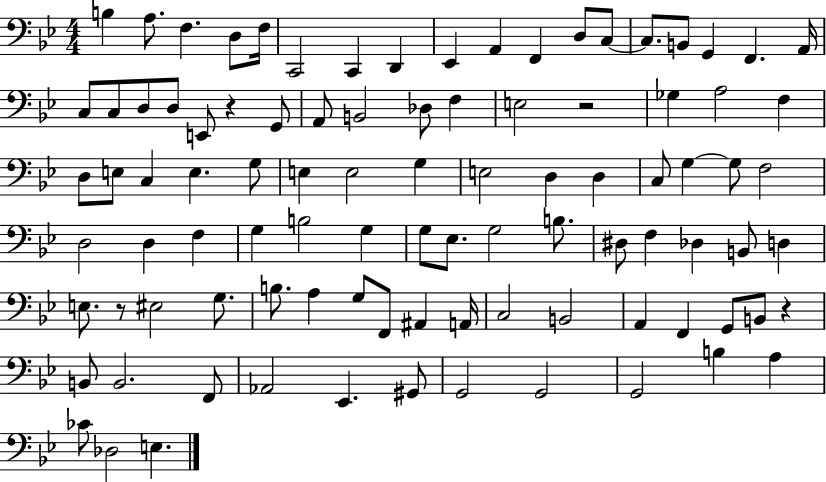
B3/q A3/e. F3/q. D3/e F3/s C2/h C2/q D2/q Eb2/q A2/q F2/q D3/e C3/e C3/e. B2/e G2/q F2/q. A2/s C3/e C3/e D3/e D3/e E2/e R/q G2/e A2/e B2/h Db3/e F3/q E3/h R/h Gb3/q A3/h F3/q D3/e E3/e C3/q E3/q. G3/e E3/q E3/h G3/q E3/h D3/q D3/q C3/e G3/q G3/e F3/h D3/h D3/q F3/q G3/q B3/h G3/q G3/e Eb3/e. G3/h B3/e. D#3/e F3/q Db3/q B2/e D3/q E3/e. R/e E#3/h G3/e. B3/e. A3/q G3/e F2/e A#2/q A2/s C3/h B2/h A2/q F2/q G2/e B2/e R/q B2/e B2/h. F2/e Ab2/h Eb2/q. G#2/e G2/h G2/h G2/h B3/q A3/q Cb4/e Db3/h E3/q.